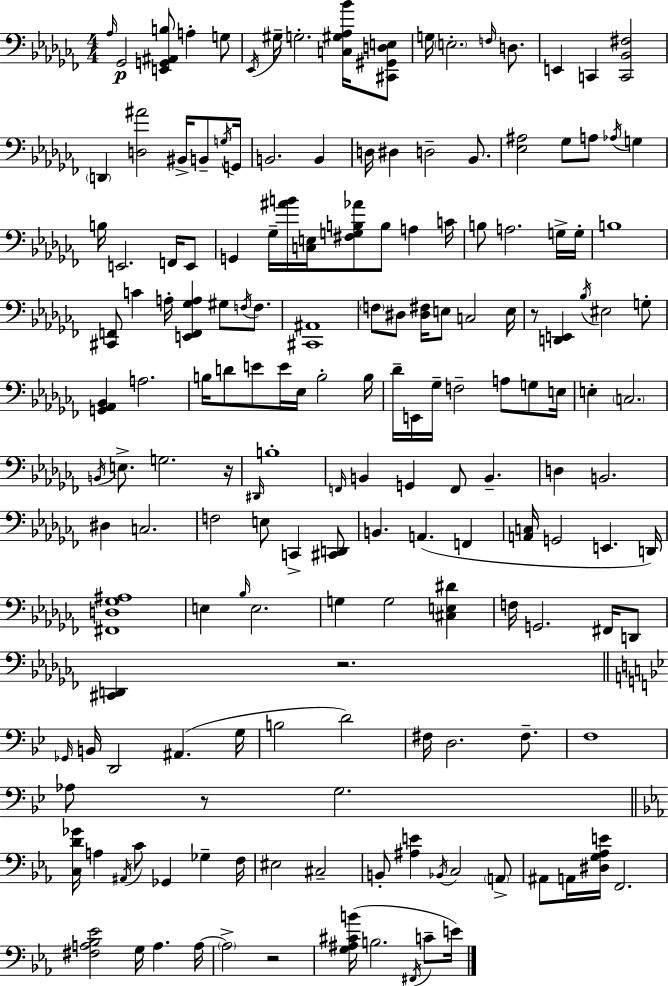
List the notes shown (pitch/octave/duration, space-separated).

{Ab3/s} Gb2/h [E2,G2,A#2,B3]/e A3/q G3/e {Eb2/s} G#3/s G3/h. [C3,G#3,Ab3,Bb4]/s [C#2,G#2,D3,E3]/e G3/s E3/h. {F3/s} D3/e. E2/q C2/q [C2,Bb2,F#3]/h D2/q [D3,A#4]/h B#2/s B2/e {G3/s} G2/s B2/h. B2/q D3/s D#3/q D3/h Bb2/e. [Eb3,A#3]/h Gb3/e A3/e {Ab3/s} G3/q B3/s E2/h. F2/s E2/e G2/q Gb3/s [A#4,B4]/s [C3,E3]/s [F#3,G3,B3,Ab4]/e B3/e A3/q C4/s B3/e A3/h. G3/s G3/s B3/w [C#2,F2]/e C4/q A3/s [E2,F2,Gb3,A3]/q G#3/e {F3/s} F3/e. [C#2,A#2]/w F3/e D#3/e [D#3,F#3]/s E3/e C3/h E3/s R/e [D2,E2]/q {Bb3/s} E#3/h G3/e [G2,Ab2,Bb2]/q A3/h. B3/s D4/e E4/e E4/s Eb3/s B3/h B3/s Db4/s E2/s Gb3/s F3/h A3/e G3/e E3/s E3/q C3/h. {B2/s} E3/e. G3/h. R/s {D#2/s} B3/w {F2/s} B2/q G2/q F2/e B2/q. D3/q B2/h. D#3/q C3/h. F3/h E3/e C2/q [C#2,D2]/e B2/q. A2/q. F2/q [A2,C3]/s G2/h E2/q. D2/s [F#2,D3,Gb3,A#3]/w E3/q {Bb3/s} E3/h. G3/q G3/h [C#3,E3,D#4]/q F3/s G2/h. F#2/s D2/e [C#2,D2]/q R/h. {Gb2/s} B2/s D2/h A#2/q. G3/s B3/h D4/h F#3/s D3/h. F#3/e. F3/w Ab3/e R/e G3/h. [C3,D4,Gb4]/s A3/q {A#2/s} C4/e Gb2/q Gb3/q F3/s E#3/h C#3/h B2/e [A#3,E4]/q {Bb2/s} C3/h A2/e A#2/e A2/s [D#3,G3,Ab3,E4]/s F2/h. [F#3,A3,Bb3,Eb4]/h G3/s A3/q. A3/s A3/h R/h [G3,A#3,C#4,B4]/s B3/h. {F#2/s} C4/e E4/s